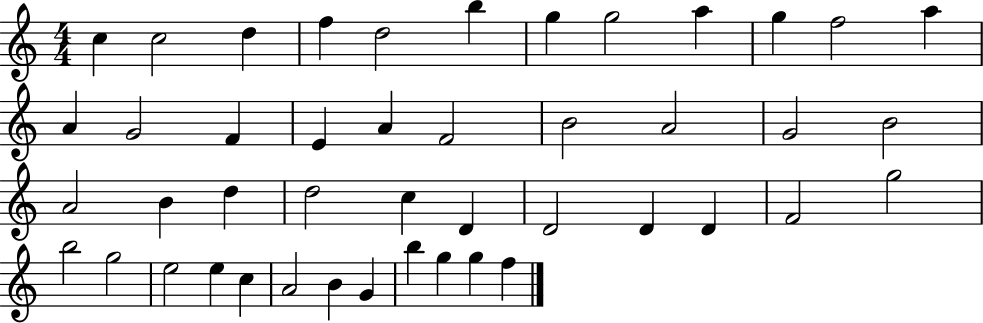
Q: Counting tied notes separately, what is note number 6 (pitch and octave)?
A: B5